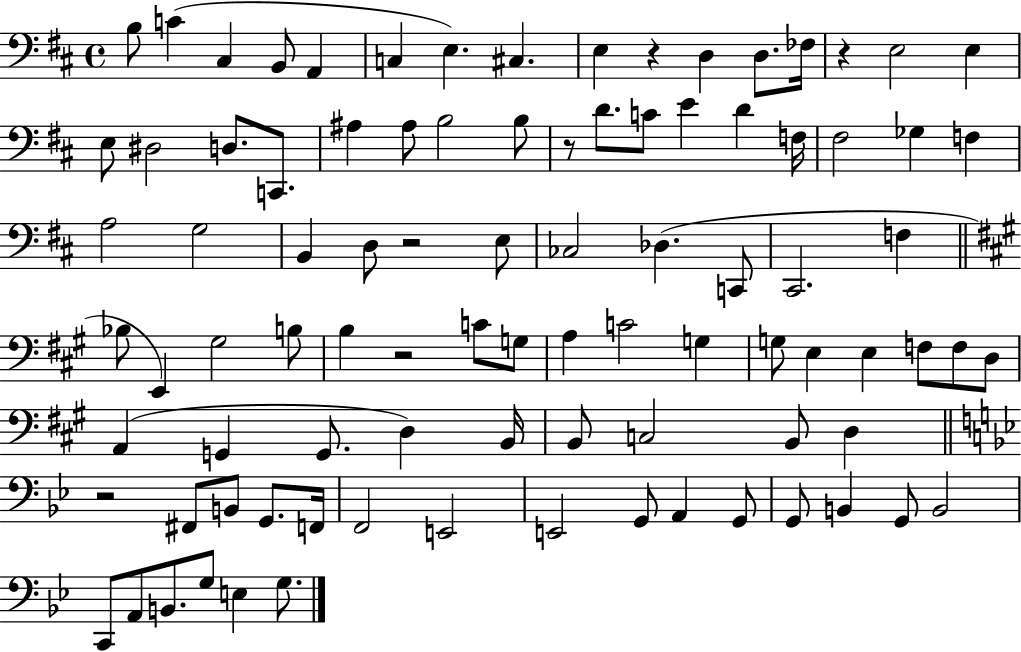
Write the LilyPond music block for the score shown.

{
  \clef bass
  \time 4/4
  \defaultTimeSignature
  \key d \major
  b8 c'4( cis4 b,8 a,4 | c4 e4.) cis4. | e4 r4 d4 d8. fes16 | r4 e2 e4 | \break e8 dis2 d8. c,8. | ais4 ais8 b2 b8 | r8 d'8. c'8 e'4 d'4 f16 | fis2 ges4 f4 | \break a2 g2 | b,4 d8 r2 e8 | ces2 des4.( c,8 | cis,2. f4 | \break \bar "||" \break \key a \major bes8 e,4) gis2 b8 | b4 r2 c'8 g8 | a4 c'2 g4 | g8 e4 e4 f8 f8 d8 | \break a,4( g,4 g,8. d4) b,16 | b,8 c2 b,8 d4 | \bar "||" \break \key bes \major r2 fis,8 b,8 g,8. f,16 | f,2 e,2 | e,2 g,8 a,4 g,8 | g,8 b,4 g,8 b,2 | \break c,8 a,8 b,8. g8 e4 g8. | \bar "|."
}